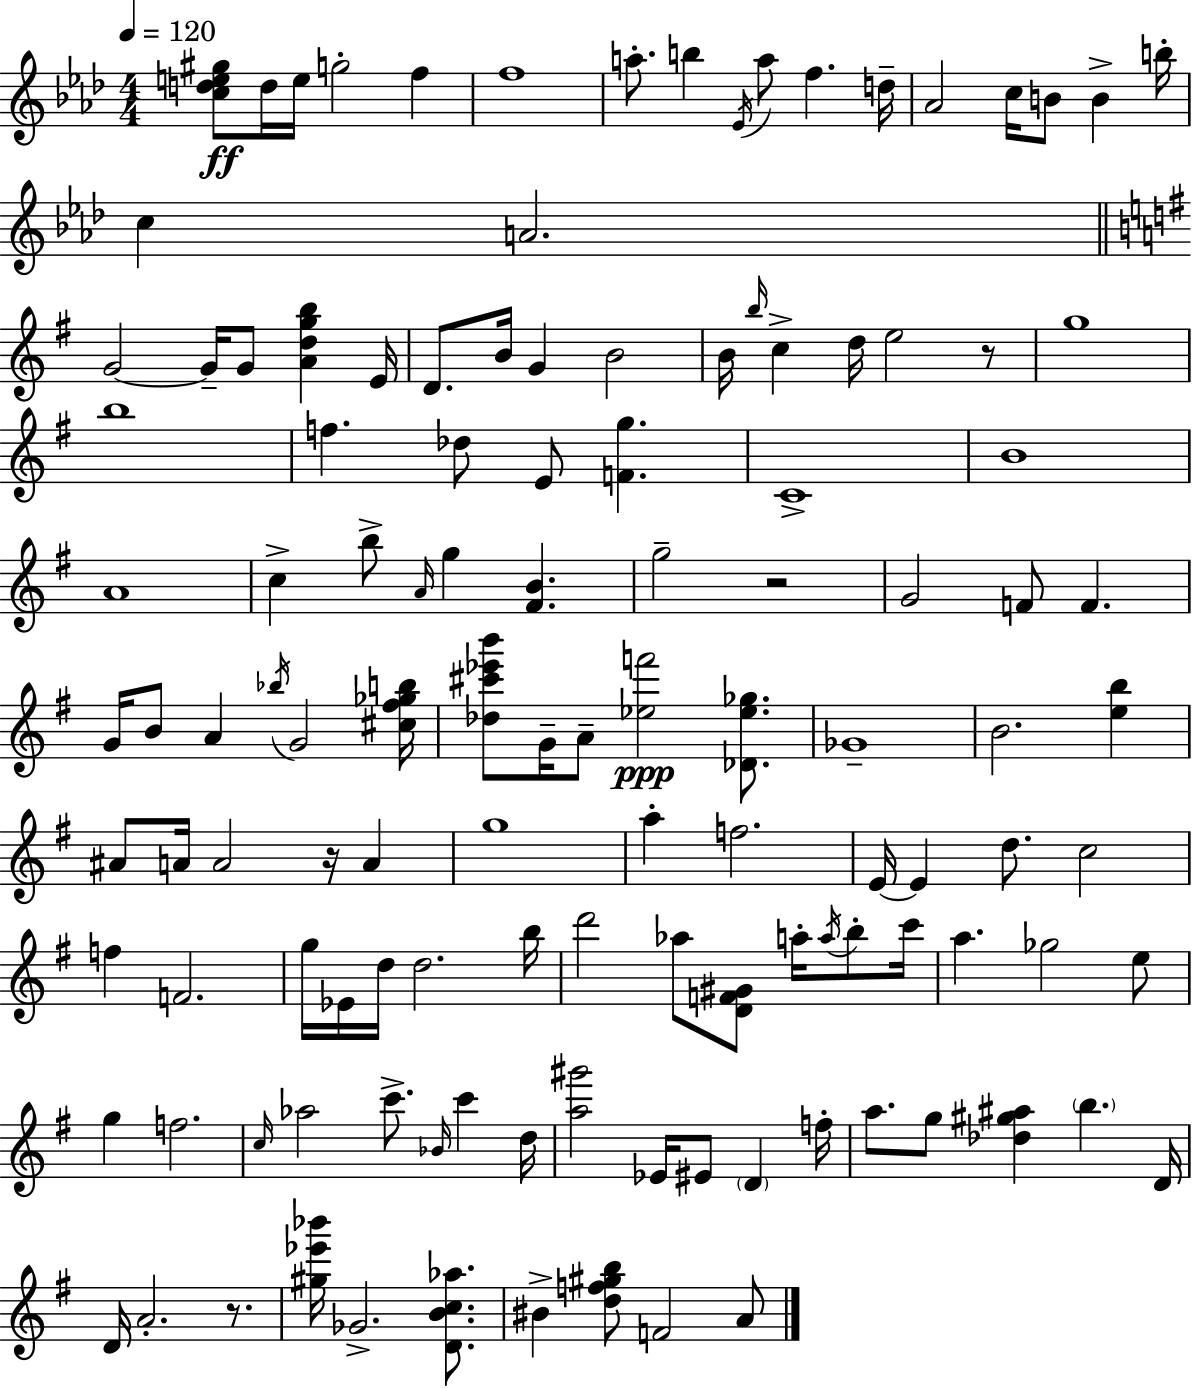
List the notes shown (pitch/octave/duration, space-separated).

[C5,D5,E5,G#5]/e D5/s E5/s G5/h F5/q F5/w A5/e. B5/q {Eb4/s} A5/e F5/q. D5/s Ab4/h C5/s B4/e B4/q B5/s C5/q A4/h. G4/h G4/s G4/e [A4,D5,G5,B5]/q E4/s D4/e. B4/s G4/q B4/h B4/s {B5/s} C5/q D5/s E5/h R/e G5/w B5/w F5/q. Db5/e E4/e [F4,G5]/q. C4/w B4/w A4/w C5/q B5/e {A4/s} G5/q [F#4,B4]/q. G5/h R/h G4/h F4/e F4/q. G4/s B4/e A4/q {Bb5/s} G4/h [C#5,F#5,Gb5,B5]/s [Db5,C#6,Eb6,B6]/e G4/s A4/e [Eb5,F6]/h [Db4,Eb5,Gb5]/e. Gb4/w B4/h. [E5,B5]/q A#4/e A4/s A4/h R/s A4/q G5/w A5/q F5/h. E4/s E4/q D5/e. C5/h F5/q F4/h. G5/s Eb4/s D5/s D5/h. B5/s D6/h Ab5/e [D4,F4,G#4]/e A5/s {A5/s} B5/e C6/s A5/q. Gb5/h E5/e G5/q F5/h. {C5/s} Ab5/h C6/e. {Bb4/s} C6/q D5/s [A5,G#6]/h Eb4/s E#4/e D4/q F5/s A5/e. G5/e [Db5,G#5,A#5]/q B5/q. D4/s D4/s A4/h. R/e. [G#5,Eb6,Bb6]/s Gb4/h. [D4,B4,C5,Ab5]/e. B#4/q [D5,F5,G#5,B5]/e F4/h A4/e